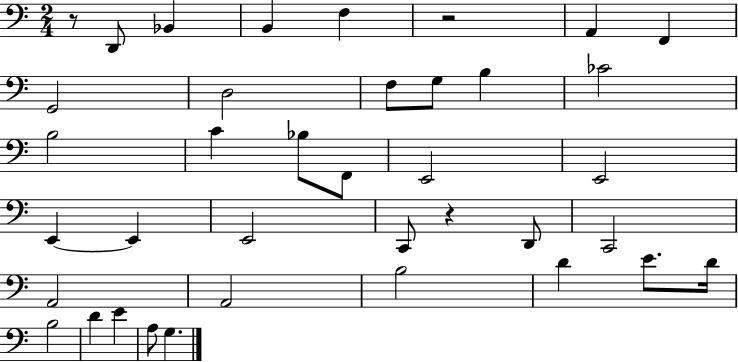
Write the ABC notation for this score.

X:1
T:
M:2/4
L:1/8
K:C clef=bass
z D,, _B,,2 | B,,2 F,2 | z4 | A,,2 F,,2 |
G,,4 | D,4 | F, G, B,2 | _C4 |
B,4 | C2 _B, F,, | E,,4 | E,,4 |
E,,2- E,,2 | E,,4 | C,, z2 D,, | C,,4 |
A,,4 | A,,4 | B,4 | D2 E3/2 D/2 |
B,4 | D2 E2 | A, G,3 |]